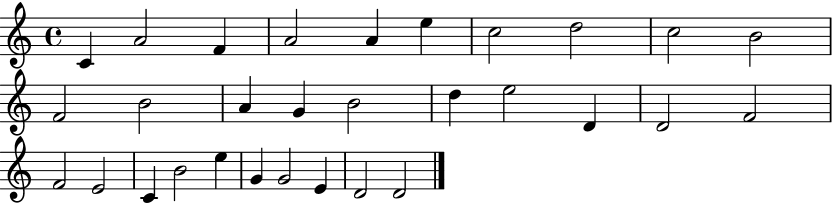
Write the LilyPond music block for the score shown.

{
  \clef treble
  \time 4/4
  \defaultTimeSignature
  \key c \major
  c'4 a'2 f'4 | a'2 a'4 e''4 | c''2 d''2 | c''2 b'2 | \break f'2 b'2 | a'4 g'4 b'2 | d''4 e''2 d'4 | d'2 f'2 | \break f'2 e'2 | c'4 b'2 e''4 | g'4 g'2 e'4 | d'2 d'2 | \break \bar "|."
}